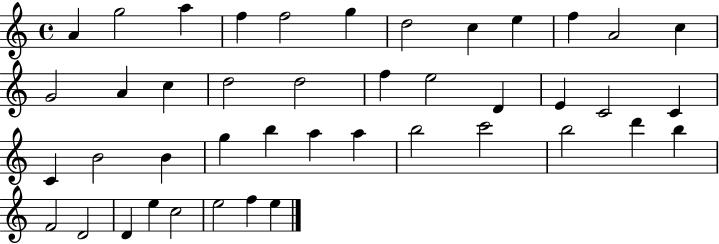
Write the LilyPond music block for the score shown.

{
  \clef treble
  \time 4/4
  \defaultTimeSignature
  \key c \major
  a'4 g''2 a''4 | f''4 f''2 g''4 | d''2 c''4 e''4 | f''4 a'2 c''4 | \break g'2 a'4 c''4 | d''2 d''2 | f''4 e''2 d'4 | e'4 c'2 c'4 | \break c'4 b'2 b'4 | g''4 b''4 a''4 a''4 | b''2 c'''2 | b''2 d'''4 b''4 | \break f'2 d'2 | d'4 e''4 c''2 | e''2 f''4 e''4 | \bar "|."
}